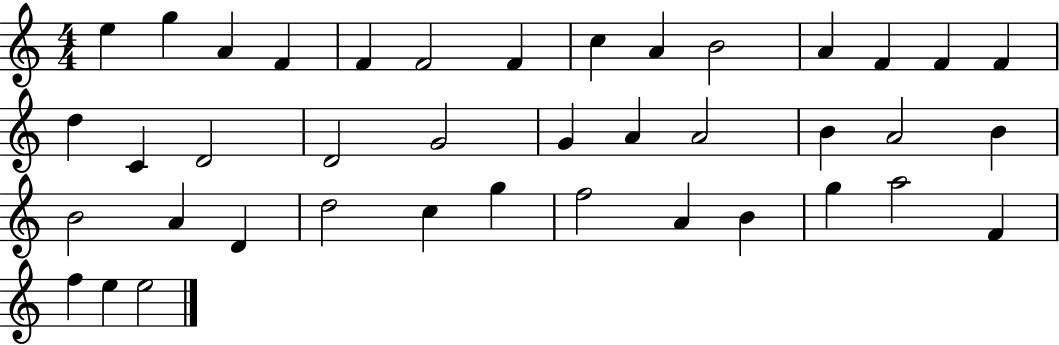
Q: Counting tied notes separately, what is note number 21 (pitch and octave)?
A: A4